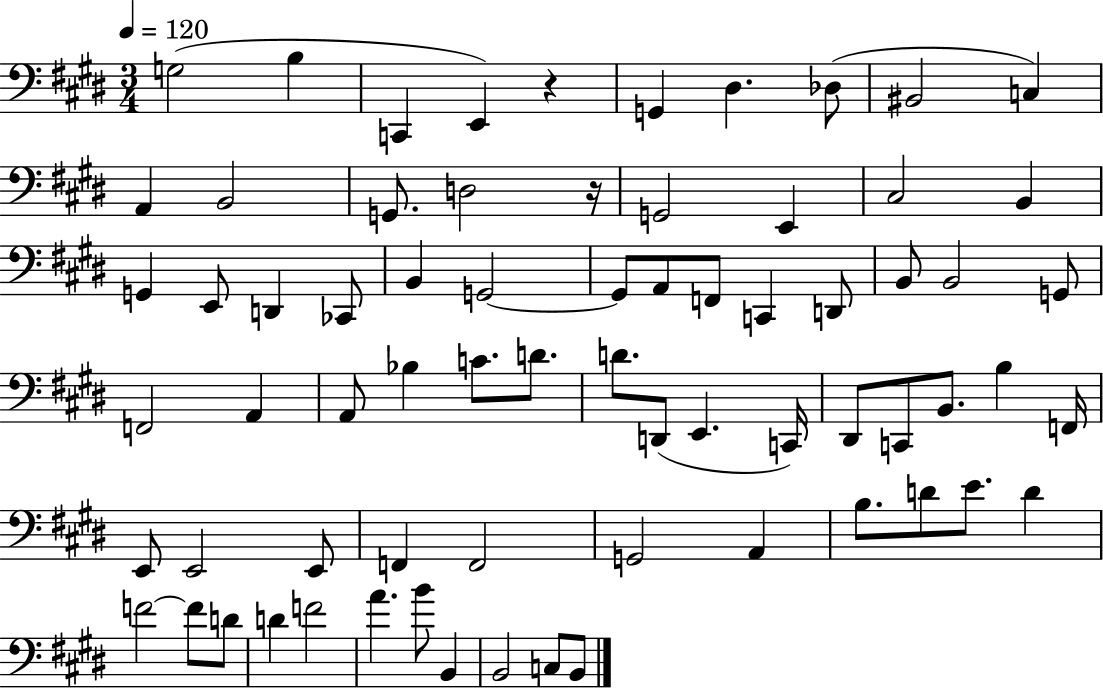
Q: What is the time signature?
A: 3/4